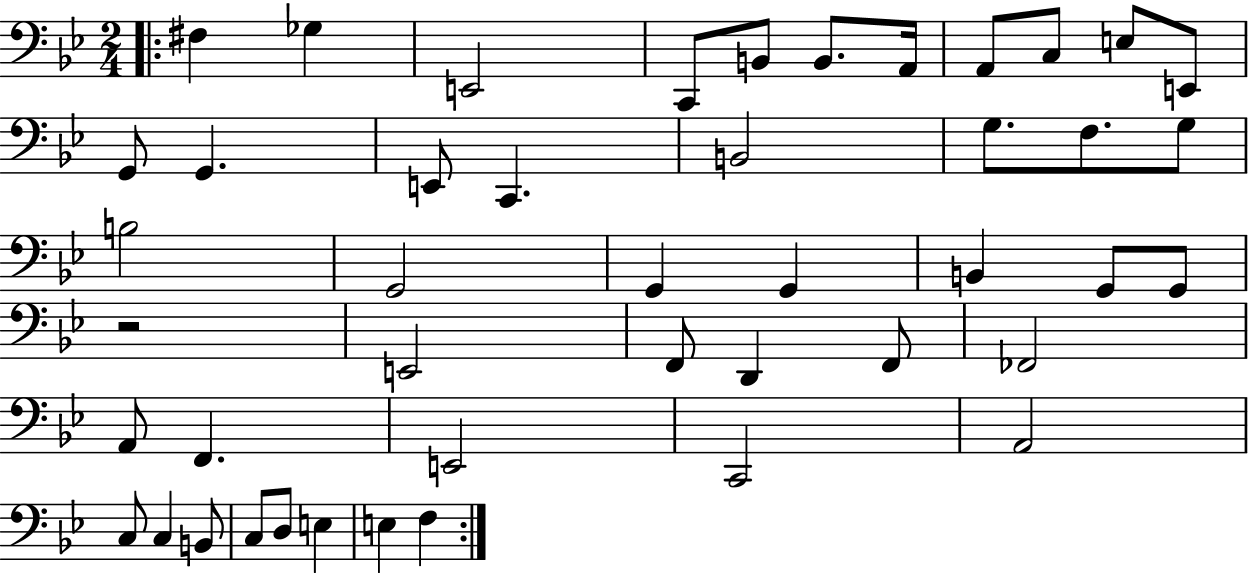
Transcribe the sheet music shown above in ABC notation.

X:1
T:
M:2/4
L:1/8
K:Bb clef=bass
|: ^F,2 _G,2 | =E,,4 | C,, =B,, =B,,3/2 A,,/2 | A,, C, =E, =E,, |
G,, G,,3 | =E,, C,,3 | =B,,4 | G,3/2 F,3/2 G, |
=B,4 | G,,4 | G,,2 G,,2 | =B,,2 G,, G,, |
z4 | =E,,4 | F,, D,,2 F,, | _F,,4 |
A,, F,,3 | =E,,4 | C,,4 | A,,4 |
C, C,2 =B,, | C, D, =E,2 | =E,2 F,2 :|